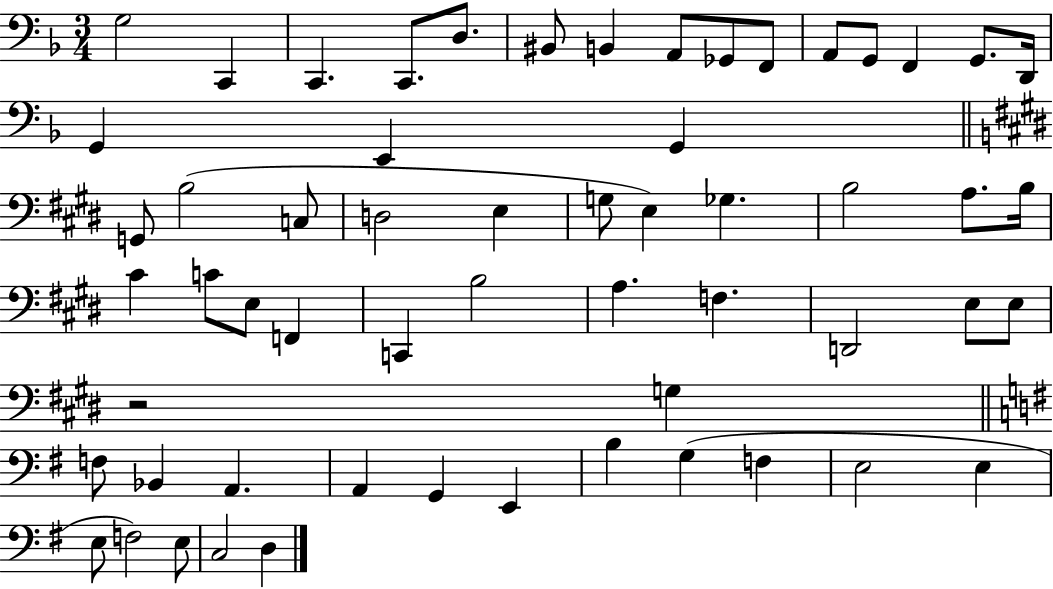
X:1
T:
M:3/4
L:1/8
K:F clef=bass
G,4 C,,2 | C,,3 C,,3/2 D,3/2 | ^B,, =B,,2 A,, _G,, F,, | A,, G,, F,,2 G,,3/2 D,,/2 |
G,,2 E,,2 G,,2 ||
K:E clef=bass
=G,, (B,4 =C, | =D,4 E,2 | =G, E,2) _G,3 | B,4 A,3/2 B,/2 |
C2 =C E, =F,,2 | =C,,2 B,4 | A,3 =F,3 | =D,,4 E, E, |
z4 =G,2 ||
K:G clef=bass
=F, _B,,2 A,,3 | A,,2 G,,2 E,,2 | B,2 (G,2 =F,2 | E,4 E,2 |
E, =F,4) E, | C,4 D,2 |]